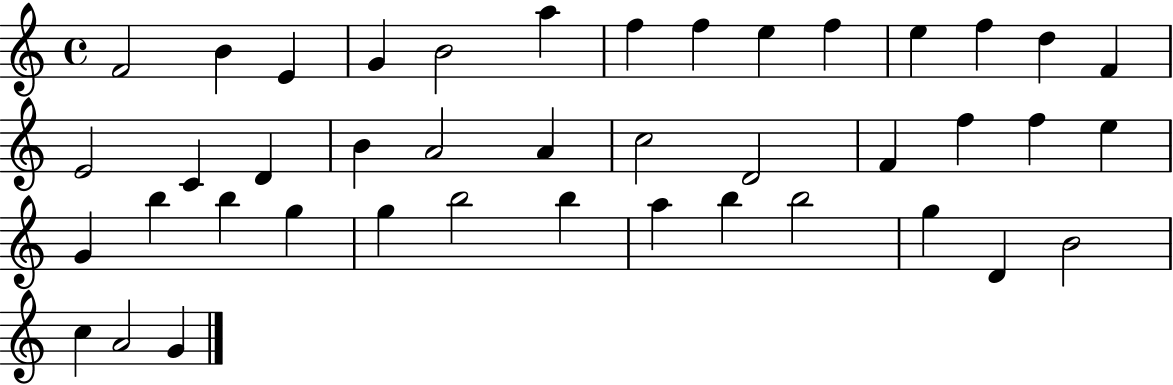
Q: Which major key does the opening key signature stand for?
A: C major